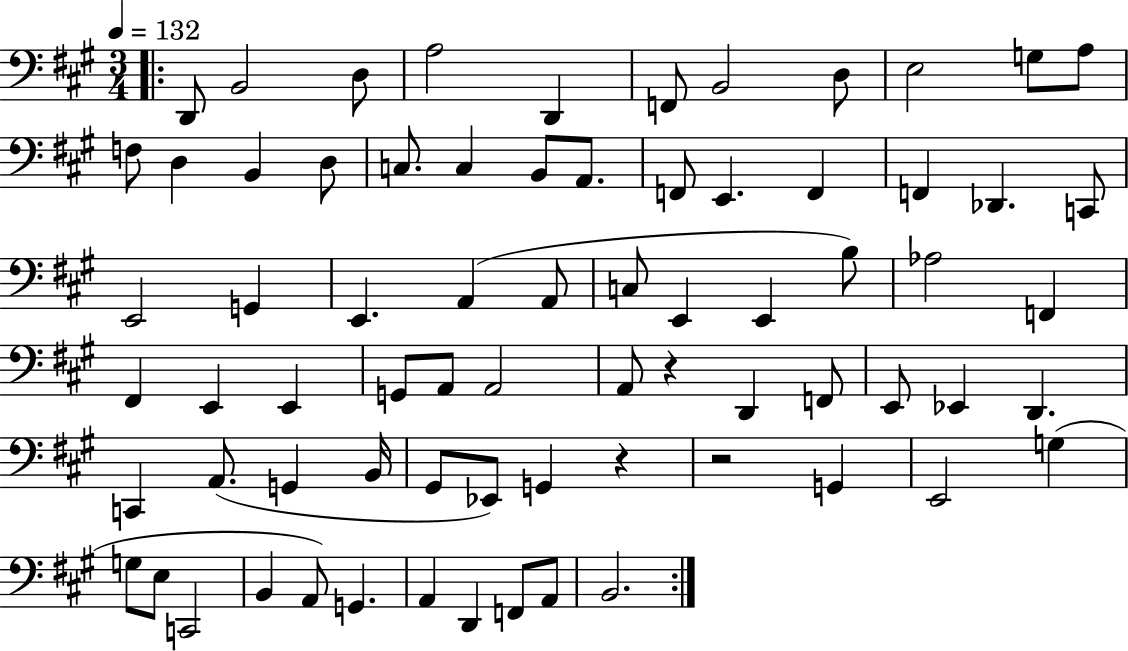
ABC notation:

X:1
T:
M:3/4
L:1/8
Q:1/4=132
K:A clef=bass
|: D,, B,,4 D, | A,4 D,,2 | =F,, B,,4 D, | E,4 =G, A, |
=F, D,2 B,,2 D, | =C,3/2 =C,2 B,, A,,3/2 | =F,, E,,3 =F,,2 | =F,,2 _D,,3 =C,, |
E,,4 =G,,2 | E,,3 (A,,2 A,, | =C, E,,2 E,,2 B,) | _A,4 =F,,2 |
F,,2 E,,2 E,,2 | =G,, A,, A,,4 | A,, z2 D,,2 =F,, | E,, _E,,2 D,,3 |
=C,,2 (A,,3/2 =G,,2 B,,/2 | G,, _E,,) =G,,2 z2 | z4 =G,,2 | E,,4 (=G,2 |
=G, E, =C,,4 | B,,2 A,,) =G,,3 | A,,2 D,,2 =F,, A,, | B,,6 :|